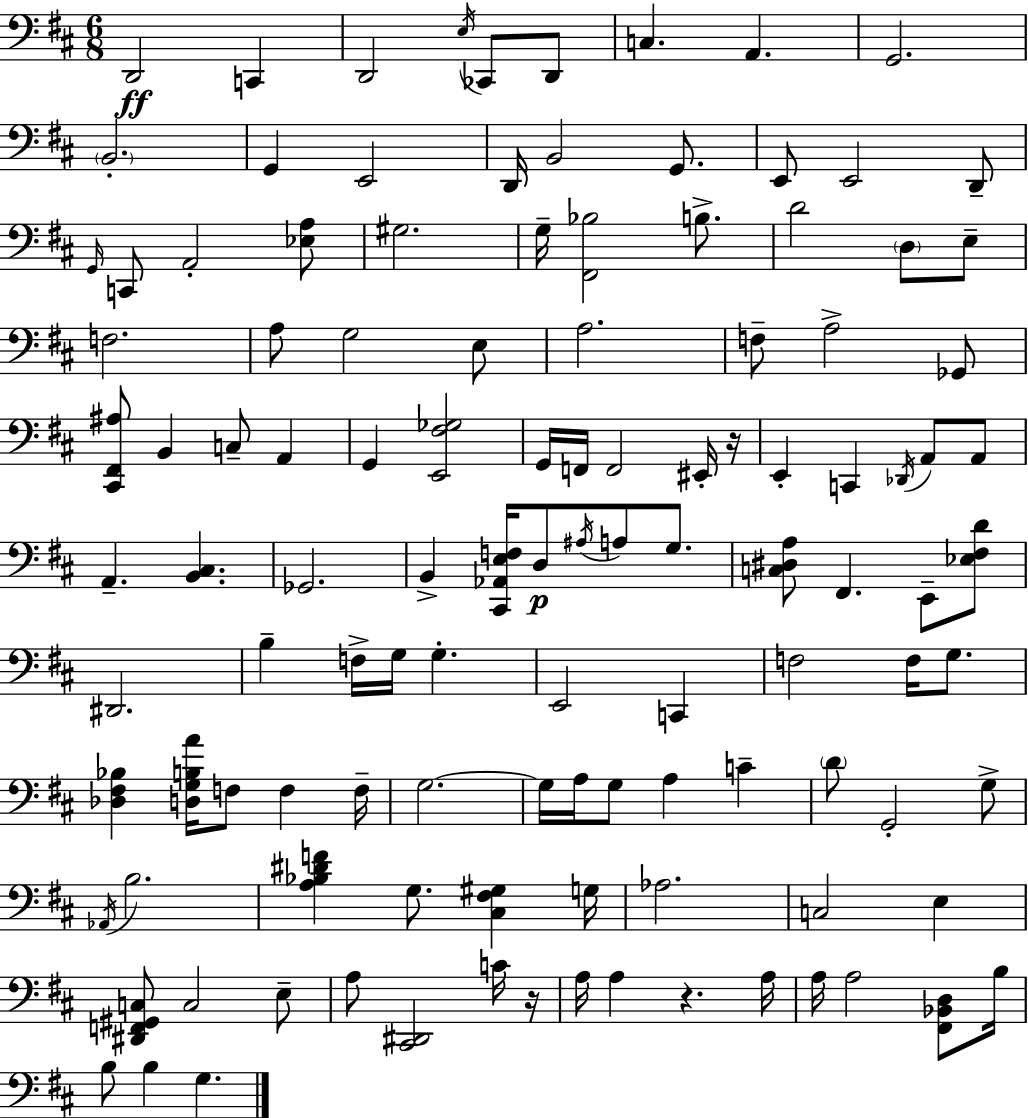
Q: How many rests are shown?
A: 3